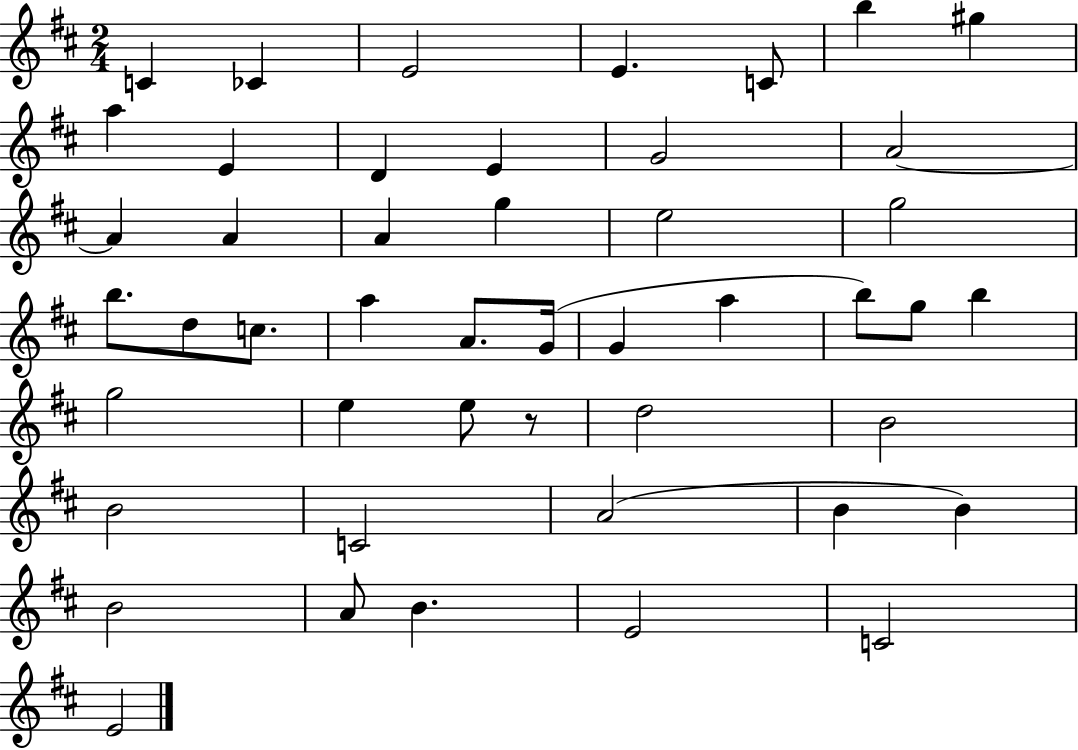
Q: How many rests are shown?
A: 1